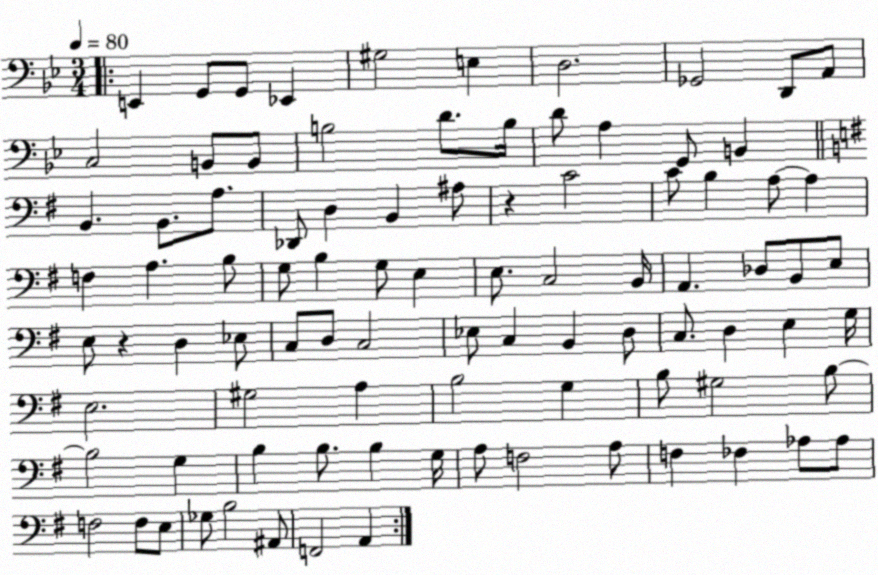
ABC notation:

X:1
T:
M:3/4
L:1/8
Q:1/4=80
K:Bb clef=bass
|: =E,,2 G,, G,, _E,,2 | ^G,4 =E,2 | D,6 | _G,,4 D,, A,, |
C,4 =B,, =B,, | =B,4 D3/2 =B,/2 | D A,2 G,, =B,,2 ||
K:Em clef=bass
B,,3 B,,3/2 A,3/2 | _D,, =D,2 B,,2 ^A, | z2 C4 | C B,2 A,- A,2 |
=F,2 A,3 B, | G, B,2 G, E,2 | E,3/2 C,4 B,,/2 | A,,3 _D, B,, E, |
E, z2 D,2 _E, | C, D, C,4 | _E, C,2 B,,2 D, | C,3/2 D,2 E,2 G,/2 |
E,6 | ^G,4 A,2 | B,4 G,2 | B, ^G,4 B,- |
B,4 G,2 | B,2 B,3/2 B,2 G,/2 | A, =F,4 A, | =F,2 _F,2 _A, _A, |
=F,4 =F, E, | _G, B,4 ^A,, | =F,,4 A,,2 :|